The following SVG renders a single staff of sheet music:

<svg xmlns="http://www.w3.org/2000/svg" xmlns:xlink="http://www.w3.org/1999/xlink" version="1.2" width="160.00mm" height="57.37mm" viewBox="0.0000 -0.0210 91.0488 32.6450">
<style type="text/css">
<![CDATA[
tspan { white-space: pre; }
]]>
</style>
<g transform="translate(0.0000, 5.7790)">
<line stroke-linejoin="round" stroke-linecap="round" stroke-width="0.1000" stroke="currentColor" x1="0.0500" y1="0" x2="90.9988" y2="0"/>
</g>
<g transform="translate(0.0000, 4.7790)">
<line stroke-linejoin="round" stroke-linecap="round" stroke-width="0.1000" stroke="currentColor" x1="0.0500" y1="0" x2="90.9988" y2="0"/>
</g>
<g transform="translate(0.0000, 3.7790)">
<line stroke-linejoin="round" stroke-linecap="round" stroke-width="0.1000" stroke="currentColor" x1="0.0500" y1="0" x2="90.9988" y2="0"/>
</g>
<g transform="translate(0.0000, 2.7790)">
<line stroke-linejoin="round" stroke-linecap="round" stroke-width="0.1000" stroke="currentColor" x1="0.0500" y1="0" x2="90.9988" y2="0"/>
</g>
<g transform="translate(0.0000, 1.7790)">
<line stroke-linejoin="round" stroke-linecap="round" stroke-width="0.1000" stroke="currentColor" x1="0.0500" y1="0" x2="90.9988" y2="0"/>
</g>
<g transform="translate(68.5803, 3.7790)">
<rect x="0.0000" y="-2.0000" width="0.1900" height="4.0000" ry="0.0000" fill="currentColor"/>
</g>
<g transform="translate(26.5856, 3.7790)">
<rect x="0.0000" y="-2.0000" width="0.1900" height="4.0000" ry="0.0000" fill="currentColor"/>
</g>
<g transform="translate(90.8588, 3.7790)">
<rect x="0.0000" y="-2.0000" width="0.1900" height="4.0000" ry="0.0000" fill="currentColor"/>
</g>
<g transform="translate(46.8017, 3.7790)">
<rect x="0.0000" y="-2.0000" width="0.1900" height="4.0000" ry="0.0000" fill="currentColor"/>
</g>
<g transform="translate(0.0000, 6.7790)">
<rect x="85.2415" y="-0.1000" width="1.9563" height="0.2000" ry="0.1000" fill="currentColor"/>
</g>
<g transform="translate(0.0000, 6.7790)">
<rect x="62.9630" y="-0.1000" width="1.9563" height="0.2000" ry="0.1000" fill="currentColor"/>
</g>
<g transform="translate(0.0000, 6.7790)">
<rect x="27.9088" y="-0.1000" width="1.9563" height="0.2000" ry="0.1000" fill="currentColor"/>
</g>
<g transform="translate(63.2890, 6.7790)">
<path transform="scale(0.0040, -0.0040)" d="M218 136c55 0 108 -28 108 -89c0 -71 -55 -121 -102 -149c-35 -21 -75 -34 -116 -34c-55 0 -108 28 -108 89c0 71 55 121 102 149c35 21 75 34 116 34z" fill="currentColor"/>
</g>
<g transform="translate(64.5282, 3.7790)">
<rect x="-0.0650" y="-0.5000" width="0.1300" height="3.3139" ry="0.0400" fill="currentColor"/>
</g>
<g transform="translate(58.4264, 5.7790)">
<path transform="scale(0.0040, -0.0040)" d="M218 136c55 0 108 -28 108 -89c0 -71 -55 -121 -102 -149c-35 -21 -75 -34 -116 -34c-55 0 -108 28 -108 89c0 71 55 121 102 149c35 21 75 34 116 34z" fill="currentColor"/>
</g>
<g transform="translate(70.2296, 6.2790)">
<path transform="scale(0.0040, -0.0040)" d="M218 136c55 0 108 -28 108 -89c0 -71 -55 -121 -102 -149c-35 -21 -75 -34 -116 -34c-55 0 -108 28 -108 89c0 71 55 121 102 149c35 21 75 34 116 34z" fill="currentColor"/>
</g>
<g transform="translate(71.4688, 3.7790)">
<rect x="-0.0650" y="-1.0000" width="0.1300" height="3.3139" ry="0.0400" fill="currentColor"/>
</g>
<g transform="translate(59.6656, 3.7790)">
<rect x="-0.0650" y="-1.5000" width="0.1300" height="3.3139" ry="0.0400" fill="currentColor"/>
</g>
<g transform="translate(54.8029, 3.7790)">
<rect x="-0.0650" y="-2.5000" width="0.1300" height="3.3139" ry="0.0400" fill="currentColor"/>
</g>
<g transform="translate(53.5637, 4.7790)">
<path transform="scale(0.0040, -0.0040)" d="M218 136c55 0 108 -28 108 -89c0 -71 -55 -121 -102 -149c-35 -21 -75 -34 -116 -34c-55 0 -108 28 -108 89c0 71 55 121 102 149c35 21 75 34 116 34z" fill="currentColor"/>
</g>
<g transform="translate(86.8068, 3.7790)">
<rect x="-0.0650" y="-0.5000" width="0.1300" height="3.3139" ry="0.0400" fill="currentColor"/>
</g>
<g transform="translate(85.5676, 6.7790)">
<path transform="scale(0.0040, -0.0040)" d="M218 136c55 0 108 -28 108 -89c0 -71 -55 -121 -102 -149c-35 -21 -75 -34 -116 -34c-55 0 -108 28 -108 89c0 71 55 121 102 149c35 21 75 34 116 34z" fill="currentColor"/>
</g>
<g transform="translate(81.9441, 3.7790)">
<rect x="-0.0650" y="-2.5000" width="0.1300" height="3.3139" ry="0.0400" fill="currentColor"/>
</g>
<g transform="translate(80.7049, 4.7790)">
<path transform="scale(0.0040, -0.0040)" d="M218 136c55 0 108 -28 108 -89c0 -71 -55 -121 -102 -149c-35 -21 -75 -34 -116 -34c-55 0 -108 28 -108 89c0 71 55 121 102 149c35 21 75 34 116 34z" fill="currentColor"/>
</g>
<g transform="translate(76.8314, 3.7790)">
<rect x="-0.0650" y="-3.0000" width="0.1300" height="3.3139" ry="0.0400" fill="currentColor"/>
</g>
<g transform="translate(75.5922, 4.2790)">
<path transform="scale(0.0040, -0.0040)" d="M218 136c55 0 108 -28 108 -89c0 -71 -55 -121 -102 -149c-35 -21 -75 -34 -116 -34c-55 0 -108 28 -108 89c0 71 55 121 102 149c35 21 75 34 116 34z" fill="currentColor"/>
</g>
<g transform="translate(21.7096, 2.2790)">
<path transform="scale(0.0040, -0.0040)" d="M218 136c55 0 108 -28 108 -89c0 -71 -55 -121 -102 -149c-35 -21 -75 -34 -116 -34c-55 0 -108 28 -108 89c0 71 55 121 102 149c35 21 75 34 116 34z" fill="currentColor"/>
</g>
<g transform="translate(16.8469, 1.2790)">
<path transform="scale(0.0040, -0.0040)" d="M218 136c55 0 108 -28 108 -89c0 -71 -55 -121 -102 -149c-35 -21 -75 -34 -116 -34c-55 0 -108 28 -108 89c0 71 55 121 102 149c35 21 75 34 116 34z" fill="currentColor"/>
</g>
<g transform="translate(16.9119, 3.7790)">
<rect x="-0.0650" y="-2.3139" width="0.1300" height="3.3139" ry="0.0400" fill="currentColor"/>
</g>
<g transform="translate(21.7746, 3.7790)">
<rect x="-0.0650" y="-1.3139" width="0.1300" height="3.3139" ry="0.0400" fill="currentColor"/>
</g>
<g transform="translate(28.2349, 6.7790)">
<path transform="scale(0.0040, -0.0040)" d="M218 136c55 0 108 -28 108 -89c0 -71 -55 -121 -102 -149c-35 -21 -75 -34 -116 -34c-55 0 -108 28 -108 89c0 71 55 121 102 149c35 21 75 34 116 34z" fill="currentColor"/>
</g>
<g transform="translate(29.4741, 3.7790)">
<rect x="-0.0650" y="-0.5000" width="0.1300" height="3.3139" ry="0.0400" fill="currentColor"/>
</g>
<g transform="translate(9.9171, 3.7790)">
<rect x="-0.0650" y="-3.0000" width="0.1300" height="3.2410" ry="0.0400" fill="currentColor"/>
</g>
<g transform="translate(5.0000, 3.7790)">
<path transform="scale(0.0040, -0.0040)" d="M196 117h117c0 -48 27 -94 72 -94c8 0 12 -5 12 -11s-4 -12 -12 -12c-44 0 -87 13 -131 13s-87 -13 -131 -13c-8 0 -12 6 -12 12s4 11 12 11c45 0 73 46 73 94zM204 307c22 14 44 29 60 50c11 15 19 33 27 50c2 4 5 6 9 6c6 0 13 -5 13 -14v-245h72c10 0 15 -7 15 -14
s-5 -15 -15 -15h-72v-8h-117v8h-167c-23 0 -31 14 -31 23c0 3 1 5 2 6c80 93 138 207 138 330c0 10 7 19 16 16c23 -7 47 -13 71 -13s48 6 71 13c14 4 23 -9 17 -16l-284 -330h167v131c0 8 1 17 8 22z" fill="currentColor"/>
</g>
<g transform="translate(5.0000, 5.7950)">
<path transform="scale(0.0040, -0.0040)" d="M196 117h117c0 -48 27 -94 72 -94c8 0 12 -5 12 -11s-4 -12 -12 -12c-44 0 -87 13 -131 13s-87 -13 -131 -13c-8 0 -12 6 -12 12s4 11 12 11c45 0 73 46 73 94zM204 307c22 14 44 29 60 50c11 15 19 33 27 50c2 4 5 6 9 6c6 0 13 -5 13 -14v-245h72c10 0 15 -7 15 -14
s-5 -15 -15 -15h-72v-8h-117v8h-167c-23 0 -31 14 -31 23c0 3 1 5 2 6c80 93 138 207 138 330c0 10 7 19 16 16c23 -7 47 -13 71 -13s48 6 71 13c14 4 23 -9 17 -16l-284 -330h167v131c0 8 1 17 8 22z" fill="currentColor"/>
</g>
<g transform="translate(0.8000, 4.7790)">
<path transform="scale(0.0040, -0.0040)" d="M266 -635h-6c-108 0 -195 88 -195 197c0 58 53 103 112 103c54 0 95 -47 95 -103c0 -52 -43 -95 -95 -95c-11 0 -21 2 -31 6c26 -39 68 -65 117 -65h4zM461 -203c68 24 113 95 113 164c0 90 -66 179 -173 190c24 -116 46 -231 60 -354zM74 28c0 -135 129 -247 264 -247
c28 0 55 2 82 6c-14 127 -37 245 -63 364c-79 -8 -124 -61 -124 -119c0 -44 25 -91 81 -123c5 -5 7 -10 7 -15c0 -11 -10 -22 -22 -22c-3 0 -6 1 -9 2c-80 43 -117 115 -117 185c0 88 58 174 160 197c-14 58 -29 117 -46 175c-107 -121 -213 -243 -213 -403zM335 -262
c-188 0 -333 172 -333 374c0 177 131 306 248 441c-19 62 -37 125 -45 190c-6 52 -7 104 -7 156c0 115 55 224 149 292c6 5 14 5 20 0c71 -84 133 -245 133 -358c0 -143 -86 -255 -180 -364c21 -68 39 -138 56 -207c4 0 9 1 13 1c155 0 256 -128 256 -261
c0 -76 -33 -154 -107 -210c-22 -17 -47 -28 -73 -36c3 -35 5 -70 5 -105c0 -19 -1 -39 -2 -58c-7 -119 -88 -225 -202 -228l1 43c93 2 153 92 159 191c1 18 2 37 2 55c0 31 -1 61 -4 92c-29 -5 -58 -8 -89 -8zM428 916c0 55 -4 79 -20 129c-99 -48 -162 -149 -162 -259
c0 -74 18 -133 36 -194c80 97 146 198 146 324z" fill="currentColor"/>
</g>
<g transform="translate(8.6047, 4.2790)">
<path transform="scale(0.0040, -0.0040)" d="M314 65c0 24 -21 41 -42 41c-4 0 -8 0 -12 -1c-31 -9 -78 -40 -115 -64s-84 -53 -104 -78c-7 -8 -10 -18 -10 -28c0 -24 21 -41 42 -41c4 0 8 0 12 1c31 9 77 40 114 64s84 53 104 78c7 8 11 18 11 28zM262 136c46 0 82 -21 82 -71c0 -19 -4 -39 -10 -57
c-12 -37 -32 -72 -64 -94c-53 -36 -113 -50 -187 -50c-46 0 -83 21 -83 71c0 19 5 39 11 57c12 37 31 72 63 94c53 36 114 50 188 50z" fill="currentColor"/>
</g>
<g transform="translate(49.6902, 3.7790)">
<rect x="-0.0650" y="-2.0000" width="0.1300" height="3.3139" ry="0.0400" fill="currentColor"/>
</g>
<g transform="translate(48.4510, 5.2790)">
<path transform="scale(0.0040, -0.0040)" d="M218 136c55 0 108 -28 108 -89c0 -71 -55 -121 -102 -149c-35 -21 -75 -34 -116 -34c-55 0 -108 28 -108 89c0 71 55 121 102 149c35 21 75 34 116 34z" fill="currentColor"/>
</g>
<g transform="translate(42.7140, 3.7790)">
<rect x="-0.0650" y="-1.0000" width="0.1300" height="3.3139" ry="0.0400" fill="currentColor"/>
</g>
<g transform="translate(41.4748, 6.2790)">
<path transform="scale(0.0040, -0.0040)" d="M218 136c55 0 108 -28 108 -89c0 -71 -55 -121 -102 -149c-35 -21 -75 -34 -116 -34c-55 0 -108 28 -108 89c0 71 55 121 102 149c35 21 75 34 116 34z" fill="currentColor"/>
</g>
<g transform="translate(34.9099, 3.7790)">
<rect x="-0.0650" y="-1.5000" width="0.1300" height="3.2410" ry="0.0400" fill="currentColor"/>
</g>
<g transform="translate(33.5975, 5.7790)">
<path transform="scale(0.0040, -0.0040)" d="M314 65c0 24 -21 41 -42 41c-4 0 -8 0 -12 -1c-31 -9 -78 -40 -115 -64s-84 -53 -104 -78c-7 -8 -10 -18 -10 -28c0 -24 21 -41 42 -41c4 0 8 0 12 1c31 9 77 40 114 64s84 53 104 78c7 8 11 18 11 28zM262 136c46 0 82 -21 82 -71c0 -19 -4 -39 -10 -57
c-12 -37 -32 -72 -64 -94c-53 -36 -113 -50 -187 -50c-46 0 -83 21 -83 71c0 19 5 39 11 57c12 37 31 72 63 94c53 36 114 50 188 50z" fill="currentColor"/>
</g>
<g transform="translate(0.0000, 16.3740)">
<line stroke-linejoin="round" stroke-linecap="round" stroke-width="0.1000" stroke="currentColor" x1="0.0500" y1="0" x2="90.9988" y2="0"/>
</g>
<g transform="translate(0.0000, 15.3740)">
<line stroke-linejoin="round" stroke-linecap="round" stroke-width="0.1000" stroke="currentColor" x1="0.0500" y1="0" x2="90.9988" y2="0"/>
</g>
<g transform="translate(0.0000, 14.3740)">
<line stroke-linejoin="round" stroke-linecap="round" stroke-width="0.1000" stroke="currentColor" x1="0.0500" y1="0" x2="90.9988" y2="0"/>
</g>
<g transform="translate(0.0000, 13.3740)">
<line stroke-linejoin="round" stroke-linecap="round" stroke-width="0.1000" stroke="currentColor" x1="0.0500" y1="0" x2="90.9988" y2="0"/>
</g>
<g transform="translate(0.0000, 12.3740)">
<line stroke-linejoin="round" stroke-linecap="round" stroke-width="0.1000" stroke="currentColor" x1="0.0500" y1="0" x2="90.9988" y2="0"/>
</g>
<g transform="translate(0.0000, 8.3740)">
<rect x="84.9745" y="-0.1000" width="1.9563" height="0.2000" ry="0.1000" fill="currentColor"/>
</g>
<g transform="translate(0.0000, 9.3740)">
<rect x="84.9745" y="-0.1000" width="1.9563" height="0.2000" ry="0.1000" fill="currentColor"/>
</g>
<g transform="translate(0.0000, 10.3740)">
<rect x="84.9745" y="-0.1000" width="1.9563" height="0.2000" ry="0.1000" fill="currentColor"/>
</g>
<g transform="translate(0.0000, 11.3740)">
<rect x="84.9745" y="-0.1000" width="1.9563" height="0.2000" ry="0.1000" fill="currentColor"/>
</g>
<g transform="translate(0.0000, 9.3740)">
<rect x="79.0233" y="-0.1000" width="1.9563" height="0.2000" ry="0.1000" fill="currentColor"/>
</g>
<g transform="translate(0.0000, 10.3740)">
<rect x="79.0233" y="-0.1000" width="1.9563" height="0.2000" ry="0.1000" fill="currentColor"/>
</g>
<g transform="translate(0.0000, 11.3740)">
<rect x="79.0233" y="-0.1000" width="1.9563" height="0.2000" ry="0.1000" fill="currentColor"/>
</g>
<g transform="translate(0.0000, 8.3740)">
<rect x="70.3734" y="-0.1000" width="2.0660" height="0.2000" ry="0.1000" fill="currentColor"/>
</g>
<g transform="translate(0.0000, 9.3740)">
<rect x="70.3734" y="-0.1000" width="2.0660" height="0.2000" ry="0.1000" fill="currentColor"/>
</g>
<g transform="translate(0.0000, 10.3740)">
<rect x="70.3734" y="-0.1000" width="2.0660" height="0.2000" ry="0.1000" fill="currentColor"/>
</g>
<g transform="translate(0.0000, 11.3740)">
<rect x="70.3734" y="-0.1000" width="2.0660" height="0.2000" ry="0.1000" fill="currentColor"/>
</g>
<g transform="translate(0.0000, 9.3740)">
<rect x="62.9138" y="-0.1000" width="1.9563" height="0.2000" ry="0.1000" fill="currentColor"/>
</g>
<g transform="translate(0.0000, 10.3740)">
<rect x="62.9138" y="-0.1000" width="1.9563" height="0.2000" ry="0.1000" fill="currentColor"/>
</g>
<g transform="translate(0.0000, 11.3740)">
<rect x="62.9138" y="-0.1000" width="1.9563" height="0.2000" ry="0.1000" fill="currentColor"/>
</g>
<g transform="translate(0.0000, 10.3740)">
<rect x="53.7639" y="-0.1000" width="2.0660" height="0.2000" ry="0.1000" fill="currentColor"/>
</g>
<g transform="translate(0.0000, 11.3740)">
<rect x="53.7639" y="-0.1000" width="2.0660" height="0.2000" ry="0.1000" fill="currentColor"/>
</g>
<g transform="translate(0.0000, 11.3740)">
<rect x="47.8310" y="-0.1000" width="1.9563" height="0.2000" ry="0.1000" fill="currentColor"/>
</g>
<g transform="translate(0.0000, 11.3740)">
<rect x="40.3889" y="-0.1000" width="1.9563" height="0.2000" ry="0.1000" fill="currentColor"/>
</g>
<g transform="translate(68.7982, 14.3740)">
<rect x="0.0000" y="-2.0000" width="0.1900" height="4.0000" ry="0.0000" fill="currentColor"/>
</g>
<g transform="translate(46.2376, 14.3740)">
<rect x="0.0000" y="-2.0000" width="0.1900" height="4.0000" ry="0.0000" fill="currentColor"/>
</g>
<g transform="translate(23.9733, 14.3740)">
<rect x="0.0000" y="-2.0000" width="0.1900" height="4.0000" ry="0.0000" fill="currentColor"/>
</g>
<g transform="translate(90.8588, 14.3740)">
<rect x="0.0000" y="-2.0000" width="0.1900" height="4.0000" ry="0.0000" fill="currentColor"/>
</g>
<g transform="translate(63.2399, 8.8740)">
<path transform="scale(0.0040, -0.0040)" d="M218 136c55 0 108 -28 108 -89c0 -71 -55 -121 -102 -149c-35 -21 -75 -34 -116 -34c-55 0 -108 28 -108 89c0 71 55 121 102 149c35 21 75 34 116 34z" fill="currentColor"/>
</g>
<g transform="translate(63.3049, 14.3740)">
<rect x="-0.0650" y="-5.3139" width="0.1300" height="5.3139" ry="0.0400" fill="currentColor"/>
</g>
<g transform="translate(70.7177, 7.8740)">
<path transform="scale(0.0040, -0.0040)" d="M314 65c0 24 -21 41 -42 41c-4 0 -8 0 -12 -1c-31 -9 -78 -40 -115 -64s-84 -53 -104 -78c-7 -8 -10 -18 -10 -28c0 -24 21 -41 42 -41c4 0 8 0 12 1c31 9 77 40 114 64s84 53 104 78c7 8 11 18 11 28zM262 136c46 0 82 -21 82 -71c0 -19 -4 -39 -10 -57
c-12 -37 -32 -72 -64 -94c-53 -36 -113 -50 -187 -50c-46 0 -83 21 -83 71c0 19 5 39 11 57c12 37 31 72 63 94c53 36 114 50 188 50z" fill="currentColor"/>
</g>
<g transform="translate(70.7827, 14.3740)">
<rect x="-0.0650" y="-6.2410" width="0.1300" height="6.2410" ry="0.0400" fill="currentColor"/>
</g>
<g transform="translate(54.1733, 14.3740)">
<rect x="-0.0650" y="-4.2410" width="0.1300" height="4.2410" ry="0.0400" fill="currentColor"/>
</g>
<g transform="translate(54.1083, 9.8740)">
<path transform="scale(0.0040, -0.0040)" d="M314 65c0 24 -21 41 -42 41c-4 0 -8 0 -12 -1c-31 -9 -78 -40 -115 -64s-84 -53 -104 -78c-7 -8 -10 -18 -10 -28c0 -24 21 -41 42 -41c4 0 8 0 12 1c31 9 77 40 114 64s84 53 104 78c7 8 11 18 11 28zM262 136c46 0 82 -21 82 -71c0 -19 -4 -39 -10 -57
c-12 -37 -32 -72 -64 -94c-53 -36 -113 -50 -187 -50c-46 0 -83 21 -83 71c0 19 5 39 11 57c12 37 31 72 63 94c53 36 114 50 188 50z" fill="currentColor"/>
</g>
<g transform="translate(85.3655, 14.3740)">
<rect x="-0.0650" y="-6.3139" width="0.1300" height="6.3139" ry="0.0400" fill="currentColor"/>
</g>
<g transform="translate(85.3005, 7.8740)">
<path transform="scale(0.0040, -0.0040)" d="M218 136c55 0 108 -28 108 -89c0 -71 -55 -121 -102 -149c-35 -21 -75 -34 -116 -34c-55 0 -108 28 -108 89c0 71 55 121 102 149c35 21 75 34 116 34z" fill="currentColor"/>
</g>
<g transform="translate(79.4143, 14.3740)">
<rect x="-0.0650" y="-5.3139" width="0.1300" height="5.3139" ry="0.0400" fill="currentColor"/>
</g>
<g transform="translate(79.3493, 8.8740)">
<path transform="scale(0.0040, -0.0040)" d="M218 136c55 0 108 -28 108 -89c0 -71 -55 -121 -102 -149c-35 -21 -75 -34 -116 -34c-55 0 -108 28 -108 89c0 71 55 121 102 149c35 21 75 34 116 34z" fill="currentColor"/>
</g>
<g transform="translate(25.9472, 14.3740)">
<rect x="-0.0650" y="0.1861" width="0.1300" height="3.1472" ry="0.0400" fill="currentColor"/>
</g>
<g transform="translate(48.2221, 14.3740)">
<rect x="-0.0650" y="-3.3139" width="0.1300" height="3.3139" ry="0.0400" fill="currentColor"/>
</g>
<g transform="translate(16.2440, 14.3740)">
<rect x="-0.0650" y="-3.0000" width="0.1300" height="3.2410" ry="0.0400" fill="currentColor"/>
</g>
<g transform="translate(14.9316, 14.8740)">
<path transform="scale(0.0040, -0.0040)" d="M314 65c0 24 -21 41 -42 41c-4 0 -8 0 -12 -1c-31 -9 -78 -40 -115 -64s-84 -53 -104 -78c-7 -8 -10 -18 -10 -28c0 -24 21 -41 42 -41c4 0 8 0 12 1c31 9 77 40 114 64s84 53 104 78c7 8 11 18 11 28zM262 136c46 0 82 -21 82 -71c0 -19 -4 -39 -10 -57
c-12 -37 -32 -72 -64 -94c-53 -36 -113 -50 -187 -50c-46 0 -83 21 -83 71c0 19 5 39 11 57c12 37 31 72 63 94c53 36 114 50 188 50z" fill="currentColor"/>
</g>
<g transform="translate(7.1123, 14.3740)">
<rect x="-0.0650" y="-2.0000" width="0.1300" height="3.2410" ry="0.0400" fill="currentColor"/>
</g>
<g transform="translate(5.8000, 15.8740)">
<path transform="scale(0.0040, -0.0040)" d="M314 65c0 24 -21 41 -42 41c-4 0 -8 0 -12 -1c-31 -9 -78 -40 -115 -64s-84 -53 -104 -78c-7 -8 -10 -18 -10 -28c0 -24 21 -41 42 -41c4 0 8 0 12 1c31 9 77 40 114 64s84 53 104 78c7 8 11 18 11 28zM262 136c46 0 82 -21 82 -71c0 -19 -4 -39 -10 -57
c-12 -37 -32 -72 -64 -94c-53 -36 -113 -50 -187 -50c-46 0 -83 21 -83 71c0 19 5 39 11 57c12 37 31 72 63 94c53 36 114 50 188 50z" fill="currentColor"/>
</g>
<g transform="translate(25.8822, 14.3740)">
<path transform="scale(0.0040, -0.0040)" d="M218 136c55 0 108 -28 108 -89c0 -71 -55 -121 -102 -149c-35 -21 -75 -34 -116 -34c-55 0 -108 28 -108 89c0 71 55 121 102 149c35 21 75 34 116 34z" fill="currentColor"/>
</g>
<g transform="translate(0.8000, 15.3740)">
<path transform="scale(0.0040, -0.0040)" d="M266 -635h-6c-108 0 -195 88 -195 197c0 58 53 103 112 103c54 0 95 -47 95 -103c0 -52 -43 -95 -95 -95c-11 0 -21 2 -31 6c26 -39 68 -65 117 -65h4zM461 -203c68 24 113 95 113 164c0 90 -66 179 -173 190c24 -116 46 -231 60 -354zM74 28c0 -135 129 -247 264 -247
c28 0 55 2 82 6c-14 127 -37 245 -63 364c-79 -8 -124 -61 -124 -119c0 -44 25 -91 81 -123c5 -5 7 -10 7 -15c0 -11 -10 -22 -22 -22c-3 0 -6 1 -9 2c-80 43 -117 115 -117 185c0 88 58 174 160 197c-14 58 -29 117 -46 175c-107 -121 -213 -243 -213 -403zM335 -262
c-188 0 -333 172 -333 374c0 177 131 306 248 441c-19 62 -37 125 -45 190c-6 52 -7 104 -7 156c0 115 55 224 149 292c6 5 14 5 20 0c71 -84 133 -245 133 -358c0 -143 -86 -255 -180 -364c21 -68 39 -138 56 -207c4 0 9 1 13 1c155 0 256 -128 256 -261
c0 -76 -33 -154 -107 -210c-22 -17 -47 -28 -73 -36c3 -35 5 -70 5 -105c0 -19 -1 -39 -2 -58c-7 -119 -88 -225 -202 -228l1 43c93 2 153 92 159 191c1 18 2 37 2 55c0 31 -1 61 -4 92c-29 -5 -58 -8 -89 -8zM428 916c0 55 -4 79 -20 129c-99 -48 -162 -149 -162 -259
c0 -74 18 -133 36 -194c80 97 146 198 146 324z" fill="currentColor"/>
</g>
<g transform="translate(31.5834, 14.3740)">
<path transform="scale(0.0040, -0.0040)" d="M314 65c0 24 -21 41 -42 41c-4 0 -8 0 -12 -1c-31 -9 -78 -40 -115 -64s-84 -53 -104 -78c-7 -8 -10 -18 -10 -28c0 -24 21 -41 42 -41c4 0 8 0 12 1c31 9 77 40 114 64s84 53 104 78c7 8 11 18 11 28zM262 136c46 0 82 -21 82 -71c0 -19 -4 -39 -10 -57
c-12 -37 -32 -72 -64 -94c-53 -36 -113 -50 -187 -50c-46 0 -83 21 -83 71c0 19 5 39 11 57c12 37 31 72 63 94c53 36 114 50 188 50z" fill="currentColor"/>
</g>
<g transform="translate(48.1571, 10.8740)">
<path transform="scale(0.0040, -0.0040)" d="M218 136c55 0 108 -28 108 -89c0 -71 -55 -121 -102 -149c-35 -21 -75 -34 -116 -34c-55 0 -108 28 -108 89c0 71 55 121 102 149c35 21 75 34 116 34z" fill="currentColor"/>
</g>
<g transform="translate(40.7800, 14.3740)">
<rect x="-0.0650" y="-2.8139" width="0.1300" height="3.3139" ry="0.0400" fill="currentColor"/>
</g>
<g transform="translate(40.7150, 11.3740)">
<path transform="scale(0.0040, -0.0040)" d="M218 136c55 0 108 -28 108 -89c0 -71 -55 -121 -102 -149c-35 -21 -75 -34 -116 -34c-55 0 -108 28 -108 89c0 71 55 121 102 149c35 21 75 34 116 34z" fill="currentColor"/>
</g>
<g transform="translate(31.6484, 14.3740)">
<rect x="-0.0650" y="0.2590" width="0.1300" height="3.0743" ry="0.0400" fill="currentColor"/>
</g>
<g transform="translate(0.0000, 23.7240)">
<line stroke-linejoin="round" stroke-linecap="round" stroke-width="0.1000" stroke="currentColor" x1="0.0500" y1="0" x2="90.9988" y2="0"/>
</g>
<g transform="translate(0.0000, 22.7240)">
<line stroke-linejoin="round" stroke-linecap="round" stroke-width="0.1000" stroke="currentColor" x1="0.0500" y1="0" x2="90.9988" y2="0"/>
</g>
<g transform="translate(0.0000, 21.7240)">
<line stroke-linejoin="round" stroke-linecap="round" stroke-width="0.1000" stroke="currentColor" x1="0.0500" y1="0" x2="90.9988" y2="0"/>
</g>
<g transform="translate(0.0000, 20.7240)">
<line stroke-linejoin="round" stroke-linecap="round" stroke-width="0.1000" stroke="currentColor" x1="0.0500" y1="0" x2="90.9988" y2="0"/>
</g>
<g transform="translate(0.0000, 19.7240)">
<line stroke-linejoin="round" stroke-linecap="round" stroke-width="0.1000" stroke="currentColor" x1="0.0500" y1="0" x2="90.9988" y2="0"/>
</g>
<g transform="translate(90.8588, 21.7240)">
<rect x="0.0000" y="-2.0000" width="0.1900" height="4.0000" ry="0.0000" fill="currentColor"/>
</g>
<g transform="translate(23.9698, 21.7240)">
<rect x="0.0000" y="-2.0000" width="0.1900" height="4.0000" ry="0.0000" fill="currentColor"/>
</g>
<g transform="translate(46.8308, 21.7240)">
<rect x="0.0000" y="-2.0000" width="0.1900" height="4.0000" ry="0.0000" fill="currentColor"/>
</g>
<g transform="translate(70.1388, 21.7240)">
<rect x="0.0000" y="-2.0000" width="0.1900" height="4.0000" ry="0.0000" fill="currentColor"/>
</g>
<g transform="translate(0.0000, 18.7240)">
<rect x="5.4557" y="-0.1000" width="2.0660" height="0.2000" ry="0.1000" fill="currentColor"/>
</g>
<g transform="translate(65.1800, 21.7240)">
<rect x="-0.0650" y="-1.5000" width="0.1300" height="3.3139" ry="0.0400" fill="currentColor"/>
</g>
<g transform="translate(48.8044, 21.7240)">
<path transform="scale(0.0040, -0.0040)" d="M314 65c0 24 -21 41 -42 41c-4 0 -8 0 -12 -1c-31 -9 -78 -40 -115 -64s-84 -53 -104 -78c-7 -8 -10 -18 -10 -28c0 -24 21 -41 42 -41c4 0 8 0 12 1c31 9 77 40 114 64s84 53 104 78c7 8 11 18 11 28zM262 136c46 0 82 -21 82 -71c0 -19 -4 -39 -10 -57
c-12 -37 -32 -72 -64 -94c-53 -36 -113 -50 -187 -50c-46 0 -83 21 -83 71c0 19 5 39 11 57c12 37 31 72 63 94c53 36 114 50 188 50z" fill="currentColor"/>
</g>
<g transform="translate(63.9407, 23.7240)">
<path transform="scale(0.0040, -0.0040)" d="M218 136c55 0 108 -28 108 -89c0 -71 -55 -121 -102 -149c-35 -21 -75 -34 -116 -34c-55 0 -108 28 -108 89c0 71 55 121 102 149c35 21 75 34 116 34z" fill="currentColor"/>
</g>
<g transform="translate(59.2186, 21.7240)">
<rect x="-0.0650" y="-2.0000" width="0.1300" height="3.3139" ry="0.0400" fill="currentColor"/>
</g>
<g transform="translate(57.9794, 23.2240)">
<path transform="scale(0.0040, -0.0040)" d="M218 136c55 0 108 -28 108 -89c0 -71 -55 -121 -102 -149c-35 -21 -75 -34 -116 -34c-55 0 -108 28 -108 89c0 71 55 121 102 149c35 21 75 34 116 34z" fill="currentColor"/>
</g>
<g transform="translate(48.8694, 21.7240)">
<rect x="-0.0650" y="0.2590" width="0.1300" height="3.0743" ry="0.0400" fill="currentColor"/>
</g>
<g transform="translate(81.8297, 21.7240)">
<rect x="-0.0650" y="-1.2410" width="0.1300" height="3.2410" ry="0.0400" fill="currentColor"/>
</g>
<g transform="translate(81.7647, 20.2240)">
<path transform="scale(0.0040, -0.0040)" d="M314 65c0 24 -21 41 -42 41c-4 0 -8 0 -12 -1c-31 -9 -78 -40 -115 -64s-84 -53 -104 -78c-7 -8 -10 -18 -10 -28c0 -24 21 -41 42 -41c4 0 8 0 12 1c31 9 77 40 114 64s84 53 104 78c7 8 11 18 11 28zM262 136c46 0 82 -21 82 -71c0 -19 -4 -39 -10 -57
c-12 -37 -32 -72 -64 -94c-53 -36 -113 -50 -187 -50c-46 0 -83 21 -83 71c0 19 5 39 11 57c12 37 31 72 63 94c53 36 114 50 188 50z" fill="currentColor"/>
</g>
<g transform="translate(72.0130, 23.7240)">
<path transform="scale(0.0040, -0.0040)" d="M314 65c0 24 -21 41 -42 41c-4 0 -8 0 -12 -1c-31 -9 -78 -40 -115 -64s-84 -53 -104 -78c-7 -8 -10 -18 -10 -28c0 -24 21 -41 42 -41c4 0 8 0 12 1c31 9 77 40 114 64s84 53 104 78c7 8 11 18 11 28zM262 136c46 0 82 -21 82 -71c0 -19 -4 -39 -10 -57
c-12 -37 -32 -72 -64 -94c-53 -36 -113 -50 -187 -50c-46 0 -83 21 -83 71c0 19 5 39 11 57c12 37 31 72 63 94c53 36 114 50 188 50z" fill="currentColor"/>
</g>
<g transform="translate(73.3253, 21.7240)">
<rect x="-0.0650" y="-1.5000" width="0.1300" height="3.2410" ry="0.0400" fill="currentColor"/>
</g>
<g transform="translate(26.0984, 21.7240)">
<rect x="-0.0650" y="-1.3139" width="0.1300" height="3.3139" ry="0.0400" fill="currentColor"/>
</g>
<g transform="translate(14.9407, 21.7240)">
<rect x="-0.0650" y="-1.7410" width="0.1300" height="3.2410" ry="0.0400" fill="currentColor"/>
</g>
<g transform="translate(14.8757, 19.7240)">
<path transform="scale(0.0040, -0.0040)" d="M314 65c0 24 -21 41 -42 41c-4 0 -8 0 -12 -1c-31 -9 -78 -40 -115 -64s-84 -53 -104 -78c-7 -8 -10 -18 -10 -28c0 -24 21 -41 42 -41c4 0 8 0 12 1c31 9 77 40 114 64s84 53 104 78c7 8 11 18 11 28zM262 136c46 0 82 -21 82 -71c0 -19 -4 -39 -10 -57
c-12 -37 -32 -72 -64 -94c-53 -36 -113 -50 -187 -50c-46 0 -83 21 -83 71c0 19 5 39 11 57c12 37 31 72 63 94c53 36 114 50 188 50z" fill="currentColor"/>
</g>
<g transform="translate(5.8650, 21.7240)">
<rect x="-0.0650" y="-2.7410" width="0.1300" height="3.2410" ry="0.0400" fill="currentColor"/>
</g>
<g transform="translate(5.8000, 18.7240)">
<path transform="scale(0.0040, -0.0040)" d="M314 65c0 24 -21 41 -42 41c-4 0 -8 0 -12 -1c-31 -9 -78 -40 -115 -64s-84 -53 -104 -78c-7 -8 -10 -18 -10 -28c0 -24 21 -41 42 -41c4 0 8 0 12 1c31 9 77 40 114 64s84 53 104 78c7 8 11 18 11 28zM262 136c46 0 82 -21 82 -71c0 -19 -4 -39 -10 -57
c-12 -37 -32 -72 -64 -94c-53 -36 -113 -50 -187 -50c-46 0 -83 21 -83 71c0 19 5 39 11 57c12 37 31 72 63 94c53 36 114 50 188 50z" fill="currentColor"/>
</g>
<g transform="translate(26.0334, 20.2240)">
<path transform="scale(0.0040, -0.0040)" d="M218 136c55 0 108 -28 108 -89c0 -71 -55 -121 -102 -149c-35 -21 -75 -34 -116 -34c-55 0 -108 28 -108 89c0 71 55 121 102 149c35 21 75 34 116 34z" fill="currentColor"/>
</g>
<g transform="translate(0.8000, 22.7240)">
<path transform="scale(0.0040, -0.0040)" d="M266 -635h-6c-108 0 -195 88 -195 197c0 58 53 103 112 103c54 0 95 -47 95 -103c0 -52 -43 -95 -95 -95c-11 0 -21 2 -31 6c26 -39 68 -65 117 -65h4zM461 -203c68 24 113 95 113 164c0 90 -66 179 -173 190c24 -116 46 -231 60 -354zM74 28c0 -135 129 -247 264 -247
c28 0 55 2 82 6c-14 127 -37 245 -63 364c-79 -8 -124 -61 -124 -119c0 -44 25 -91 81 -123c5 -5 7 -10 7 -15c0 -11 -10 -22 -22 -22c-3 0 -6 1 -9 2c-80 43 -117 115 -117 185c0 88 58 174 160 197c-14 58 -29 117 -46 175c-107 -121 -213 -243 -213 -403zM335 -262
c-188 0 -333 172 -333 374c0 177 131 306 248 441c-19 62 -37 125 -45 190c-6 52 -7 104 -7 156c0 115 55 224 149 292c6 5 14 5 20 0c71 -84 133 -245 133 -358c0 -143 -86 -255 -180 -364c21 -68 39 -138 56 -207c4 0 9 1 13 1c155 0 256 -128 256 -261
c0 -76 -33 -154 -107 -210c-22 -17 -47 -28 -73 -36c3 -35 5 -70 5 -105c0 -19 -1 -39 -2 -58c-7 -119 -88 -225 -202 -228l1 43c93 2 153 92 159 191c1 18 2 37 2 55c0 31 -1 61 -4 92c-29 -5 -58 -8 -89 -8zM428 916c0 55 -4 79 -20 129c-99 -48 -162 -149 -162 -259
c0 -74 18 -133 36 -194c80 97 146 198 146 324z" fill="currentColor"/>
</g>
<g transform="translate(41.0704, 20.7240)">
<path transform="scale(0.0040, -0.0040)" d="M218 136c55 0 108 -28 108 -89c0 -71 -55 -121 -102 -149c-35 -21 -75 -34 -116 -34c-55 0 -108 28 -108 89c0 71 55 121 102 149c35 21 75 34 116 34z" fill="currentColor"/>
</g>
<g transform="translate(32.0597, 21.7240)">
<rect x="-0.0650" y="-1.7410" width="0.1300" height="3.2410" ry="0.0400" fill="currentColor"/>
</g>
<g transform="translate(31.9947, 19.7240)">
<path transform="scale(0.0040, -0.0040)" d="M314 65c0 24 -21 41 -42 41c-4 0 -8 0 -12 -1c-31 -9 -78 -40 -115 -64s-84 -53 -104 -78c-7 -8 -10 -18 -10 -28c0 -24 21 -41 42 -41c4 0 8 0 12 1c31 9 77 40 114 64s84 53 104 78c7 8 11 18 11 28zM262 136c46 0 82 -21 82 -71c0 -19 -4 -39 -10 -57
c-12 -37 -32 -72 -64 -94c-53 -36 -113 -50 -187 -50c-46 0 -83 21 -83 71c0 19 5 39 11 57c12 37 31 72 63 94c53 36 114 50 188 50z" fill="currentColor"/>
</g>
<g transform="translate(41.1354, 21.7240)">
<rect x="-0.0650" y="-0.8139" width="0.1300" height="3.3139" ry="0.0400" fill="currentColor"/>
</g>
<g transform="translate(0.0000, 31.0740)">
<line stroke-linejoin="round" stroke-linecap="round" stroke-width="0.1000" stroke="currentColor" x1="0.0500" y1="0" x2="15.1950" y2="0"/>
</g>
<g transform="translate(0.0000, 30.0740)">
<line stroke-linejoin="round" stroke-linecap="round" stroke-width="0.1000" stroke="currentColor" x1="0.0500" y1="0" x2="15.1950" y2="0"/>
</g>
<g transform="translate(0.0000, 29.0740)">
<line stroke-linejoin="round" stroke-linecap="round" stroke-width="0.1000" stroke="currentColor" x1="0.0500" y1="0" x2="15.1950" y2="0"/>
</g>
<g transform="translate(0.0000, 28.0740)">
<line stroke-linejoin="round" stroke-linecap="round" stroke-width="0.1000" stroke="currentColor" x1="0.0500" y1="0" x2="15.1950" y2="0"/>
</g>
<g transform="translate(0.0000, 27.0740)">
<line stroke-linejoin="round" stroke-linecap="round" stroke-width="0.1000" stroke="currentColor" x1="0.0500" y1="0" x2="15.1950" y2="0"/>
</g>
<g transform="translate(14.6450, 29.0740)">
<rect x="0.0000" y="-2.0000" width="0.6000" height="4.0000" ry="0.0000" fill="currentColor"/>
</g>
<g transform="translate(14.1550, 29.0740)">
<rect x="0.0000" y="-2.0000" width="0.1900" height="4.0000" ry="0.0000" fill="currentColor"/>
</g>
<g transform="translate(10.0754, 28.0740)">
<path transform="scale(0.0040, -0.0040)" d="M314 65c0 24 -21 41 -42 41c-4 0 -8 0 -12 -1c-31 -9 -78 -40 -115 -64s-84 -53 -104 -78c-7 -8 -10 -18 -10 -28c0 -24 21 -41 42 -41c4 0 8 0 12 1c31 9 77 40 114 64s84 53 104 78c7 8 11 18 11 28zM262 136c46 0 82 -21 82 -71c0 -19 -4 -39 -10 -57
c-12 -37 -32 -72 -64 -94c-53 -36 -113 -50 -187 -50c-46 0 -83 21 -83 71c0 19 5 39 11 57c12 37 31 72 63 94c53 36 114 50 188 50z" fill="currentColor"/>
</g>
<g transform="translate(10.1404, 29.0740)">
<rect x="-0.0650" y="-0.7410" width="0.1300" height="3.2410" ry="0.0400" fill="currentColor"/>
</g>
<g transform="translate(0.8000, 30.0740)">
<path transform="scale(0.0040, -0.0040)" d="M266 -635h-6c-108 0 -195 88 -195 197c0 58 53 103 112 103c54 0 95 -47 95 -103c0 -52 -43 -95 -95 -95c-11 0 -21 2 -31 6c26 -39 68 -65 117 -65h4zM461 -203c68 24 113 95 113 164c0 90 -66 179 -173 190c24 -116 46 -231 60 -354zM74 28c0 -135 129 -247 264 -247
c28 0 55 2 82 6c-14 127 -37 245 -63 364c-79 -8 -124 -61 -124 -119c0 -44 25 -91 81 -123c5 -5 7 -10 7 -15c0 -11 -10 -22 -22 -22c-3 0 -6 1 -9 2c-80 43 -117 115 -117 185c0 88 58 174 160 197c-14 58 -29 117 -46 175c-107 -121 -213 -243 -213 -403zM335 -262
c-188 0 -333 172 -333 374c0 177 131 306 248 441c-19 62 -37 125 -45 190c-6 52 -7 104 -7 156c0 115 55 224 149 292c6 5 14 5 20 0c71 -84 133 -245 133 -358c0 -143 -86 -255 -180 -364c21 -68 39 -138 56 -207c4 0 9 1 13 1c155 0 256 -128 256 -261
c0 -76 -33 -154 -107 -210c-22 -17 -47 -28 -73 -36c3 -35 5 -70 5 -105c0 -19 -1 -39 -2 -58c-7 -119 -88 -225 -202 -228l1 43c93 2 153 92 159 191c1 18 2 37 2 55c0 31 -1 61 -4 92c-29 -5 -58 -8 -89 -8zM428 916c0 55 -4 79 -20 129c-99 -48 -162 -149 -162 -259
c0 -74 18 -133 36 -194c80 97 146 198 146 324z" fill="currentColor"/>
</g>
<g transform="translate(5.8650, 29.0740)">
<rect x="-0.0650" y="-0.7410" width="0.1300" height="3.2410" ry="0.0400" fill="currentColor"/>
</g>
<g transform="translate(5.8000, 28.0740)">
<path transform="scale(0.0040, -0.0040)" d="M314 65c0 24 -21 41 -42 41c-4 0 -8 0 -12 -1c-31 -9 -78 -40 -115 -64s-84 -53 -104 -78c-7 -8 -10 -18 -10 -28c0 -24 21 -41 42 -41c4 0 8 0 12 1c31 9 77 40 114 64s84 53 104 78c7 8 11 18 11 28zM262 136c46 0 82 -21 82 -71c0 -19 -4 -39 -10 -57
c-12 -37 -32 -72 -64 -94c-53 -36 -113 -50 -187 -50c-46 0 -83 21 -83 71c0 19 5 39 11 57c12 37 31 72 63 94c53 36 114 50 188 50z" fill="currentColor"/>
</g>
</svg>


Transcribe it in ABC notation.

X:1
T:
M:4/4
L:1/8
K:C
A4 g2 e2 | C2 E4 D2 | F2 G2 E2 C2 | D2 A2 G2 C2 |
F4 A4 | B2 B4 a2 | b2 d'4 f'2 | a'4 f'2 a'2 |
a4 f4 | e2 f4 d2 | B4 F2 E2 | E4 e4 |
d4 d4 |]